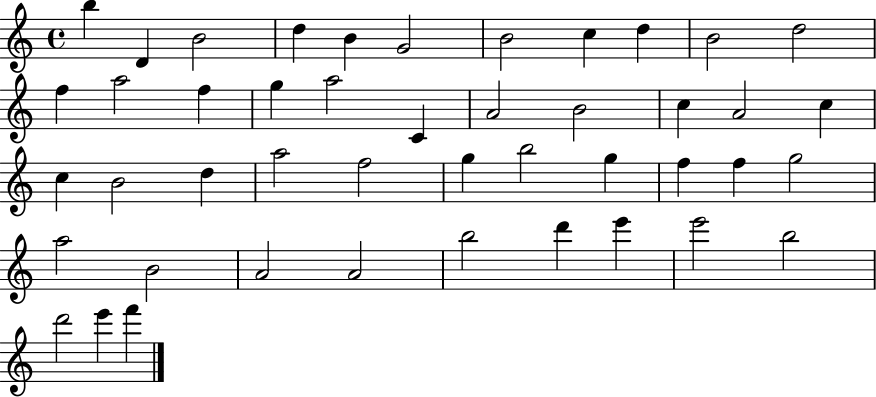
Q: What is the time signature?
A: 4/4